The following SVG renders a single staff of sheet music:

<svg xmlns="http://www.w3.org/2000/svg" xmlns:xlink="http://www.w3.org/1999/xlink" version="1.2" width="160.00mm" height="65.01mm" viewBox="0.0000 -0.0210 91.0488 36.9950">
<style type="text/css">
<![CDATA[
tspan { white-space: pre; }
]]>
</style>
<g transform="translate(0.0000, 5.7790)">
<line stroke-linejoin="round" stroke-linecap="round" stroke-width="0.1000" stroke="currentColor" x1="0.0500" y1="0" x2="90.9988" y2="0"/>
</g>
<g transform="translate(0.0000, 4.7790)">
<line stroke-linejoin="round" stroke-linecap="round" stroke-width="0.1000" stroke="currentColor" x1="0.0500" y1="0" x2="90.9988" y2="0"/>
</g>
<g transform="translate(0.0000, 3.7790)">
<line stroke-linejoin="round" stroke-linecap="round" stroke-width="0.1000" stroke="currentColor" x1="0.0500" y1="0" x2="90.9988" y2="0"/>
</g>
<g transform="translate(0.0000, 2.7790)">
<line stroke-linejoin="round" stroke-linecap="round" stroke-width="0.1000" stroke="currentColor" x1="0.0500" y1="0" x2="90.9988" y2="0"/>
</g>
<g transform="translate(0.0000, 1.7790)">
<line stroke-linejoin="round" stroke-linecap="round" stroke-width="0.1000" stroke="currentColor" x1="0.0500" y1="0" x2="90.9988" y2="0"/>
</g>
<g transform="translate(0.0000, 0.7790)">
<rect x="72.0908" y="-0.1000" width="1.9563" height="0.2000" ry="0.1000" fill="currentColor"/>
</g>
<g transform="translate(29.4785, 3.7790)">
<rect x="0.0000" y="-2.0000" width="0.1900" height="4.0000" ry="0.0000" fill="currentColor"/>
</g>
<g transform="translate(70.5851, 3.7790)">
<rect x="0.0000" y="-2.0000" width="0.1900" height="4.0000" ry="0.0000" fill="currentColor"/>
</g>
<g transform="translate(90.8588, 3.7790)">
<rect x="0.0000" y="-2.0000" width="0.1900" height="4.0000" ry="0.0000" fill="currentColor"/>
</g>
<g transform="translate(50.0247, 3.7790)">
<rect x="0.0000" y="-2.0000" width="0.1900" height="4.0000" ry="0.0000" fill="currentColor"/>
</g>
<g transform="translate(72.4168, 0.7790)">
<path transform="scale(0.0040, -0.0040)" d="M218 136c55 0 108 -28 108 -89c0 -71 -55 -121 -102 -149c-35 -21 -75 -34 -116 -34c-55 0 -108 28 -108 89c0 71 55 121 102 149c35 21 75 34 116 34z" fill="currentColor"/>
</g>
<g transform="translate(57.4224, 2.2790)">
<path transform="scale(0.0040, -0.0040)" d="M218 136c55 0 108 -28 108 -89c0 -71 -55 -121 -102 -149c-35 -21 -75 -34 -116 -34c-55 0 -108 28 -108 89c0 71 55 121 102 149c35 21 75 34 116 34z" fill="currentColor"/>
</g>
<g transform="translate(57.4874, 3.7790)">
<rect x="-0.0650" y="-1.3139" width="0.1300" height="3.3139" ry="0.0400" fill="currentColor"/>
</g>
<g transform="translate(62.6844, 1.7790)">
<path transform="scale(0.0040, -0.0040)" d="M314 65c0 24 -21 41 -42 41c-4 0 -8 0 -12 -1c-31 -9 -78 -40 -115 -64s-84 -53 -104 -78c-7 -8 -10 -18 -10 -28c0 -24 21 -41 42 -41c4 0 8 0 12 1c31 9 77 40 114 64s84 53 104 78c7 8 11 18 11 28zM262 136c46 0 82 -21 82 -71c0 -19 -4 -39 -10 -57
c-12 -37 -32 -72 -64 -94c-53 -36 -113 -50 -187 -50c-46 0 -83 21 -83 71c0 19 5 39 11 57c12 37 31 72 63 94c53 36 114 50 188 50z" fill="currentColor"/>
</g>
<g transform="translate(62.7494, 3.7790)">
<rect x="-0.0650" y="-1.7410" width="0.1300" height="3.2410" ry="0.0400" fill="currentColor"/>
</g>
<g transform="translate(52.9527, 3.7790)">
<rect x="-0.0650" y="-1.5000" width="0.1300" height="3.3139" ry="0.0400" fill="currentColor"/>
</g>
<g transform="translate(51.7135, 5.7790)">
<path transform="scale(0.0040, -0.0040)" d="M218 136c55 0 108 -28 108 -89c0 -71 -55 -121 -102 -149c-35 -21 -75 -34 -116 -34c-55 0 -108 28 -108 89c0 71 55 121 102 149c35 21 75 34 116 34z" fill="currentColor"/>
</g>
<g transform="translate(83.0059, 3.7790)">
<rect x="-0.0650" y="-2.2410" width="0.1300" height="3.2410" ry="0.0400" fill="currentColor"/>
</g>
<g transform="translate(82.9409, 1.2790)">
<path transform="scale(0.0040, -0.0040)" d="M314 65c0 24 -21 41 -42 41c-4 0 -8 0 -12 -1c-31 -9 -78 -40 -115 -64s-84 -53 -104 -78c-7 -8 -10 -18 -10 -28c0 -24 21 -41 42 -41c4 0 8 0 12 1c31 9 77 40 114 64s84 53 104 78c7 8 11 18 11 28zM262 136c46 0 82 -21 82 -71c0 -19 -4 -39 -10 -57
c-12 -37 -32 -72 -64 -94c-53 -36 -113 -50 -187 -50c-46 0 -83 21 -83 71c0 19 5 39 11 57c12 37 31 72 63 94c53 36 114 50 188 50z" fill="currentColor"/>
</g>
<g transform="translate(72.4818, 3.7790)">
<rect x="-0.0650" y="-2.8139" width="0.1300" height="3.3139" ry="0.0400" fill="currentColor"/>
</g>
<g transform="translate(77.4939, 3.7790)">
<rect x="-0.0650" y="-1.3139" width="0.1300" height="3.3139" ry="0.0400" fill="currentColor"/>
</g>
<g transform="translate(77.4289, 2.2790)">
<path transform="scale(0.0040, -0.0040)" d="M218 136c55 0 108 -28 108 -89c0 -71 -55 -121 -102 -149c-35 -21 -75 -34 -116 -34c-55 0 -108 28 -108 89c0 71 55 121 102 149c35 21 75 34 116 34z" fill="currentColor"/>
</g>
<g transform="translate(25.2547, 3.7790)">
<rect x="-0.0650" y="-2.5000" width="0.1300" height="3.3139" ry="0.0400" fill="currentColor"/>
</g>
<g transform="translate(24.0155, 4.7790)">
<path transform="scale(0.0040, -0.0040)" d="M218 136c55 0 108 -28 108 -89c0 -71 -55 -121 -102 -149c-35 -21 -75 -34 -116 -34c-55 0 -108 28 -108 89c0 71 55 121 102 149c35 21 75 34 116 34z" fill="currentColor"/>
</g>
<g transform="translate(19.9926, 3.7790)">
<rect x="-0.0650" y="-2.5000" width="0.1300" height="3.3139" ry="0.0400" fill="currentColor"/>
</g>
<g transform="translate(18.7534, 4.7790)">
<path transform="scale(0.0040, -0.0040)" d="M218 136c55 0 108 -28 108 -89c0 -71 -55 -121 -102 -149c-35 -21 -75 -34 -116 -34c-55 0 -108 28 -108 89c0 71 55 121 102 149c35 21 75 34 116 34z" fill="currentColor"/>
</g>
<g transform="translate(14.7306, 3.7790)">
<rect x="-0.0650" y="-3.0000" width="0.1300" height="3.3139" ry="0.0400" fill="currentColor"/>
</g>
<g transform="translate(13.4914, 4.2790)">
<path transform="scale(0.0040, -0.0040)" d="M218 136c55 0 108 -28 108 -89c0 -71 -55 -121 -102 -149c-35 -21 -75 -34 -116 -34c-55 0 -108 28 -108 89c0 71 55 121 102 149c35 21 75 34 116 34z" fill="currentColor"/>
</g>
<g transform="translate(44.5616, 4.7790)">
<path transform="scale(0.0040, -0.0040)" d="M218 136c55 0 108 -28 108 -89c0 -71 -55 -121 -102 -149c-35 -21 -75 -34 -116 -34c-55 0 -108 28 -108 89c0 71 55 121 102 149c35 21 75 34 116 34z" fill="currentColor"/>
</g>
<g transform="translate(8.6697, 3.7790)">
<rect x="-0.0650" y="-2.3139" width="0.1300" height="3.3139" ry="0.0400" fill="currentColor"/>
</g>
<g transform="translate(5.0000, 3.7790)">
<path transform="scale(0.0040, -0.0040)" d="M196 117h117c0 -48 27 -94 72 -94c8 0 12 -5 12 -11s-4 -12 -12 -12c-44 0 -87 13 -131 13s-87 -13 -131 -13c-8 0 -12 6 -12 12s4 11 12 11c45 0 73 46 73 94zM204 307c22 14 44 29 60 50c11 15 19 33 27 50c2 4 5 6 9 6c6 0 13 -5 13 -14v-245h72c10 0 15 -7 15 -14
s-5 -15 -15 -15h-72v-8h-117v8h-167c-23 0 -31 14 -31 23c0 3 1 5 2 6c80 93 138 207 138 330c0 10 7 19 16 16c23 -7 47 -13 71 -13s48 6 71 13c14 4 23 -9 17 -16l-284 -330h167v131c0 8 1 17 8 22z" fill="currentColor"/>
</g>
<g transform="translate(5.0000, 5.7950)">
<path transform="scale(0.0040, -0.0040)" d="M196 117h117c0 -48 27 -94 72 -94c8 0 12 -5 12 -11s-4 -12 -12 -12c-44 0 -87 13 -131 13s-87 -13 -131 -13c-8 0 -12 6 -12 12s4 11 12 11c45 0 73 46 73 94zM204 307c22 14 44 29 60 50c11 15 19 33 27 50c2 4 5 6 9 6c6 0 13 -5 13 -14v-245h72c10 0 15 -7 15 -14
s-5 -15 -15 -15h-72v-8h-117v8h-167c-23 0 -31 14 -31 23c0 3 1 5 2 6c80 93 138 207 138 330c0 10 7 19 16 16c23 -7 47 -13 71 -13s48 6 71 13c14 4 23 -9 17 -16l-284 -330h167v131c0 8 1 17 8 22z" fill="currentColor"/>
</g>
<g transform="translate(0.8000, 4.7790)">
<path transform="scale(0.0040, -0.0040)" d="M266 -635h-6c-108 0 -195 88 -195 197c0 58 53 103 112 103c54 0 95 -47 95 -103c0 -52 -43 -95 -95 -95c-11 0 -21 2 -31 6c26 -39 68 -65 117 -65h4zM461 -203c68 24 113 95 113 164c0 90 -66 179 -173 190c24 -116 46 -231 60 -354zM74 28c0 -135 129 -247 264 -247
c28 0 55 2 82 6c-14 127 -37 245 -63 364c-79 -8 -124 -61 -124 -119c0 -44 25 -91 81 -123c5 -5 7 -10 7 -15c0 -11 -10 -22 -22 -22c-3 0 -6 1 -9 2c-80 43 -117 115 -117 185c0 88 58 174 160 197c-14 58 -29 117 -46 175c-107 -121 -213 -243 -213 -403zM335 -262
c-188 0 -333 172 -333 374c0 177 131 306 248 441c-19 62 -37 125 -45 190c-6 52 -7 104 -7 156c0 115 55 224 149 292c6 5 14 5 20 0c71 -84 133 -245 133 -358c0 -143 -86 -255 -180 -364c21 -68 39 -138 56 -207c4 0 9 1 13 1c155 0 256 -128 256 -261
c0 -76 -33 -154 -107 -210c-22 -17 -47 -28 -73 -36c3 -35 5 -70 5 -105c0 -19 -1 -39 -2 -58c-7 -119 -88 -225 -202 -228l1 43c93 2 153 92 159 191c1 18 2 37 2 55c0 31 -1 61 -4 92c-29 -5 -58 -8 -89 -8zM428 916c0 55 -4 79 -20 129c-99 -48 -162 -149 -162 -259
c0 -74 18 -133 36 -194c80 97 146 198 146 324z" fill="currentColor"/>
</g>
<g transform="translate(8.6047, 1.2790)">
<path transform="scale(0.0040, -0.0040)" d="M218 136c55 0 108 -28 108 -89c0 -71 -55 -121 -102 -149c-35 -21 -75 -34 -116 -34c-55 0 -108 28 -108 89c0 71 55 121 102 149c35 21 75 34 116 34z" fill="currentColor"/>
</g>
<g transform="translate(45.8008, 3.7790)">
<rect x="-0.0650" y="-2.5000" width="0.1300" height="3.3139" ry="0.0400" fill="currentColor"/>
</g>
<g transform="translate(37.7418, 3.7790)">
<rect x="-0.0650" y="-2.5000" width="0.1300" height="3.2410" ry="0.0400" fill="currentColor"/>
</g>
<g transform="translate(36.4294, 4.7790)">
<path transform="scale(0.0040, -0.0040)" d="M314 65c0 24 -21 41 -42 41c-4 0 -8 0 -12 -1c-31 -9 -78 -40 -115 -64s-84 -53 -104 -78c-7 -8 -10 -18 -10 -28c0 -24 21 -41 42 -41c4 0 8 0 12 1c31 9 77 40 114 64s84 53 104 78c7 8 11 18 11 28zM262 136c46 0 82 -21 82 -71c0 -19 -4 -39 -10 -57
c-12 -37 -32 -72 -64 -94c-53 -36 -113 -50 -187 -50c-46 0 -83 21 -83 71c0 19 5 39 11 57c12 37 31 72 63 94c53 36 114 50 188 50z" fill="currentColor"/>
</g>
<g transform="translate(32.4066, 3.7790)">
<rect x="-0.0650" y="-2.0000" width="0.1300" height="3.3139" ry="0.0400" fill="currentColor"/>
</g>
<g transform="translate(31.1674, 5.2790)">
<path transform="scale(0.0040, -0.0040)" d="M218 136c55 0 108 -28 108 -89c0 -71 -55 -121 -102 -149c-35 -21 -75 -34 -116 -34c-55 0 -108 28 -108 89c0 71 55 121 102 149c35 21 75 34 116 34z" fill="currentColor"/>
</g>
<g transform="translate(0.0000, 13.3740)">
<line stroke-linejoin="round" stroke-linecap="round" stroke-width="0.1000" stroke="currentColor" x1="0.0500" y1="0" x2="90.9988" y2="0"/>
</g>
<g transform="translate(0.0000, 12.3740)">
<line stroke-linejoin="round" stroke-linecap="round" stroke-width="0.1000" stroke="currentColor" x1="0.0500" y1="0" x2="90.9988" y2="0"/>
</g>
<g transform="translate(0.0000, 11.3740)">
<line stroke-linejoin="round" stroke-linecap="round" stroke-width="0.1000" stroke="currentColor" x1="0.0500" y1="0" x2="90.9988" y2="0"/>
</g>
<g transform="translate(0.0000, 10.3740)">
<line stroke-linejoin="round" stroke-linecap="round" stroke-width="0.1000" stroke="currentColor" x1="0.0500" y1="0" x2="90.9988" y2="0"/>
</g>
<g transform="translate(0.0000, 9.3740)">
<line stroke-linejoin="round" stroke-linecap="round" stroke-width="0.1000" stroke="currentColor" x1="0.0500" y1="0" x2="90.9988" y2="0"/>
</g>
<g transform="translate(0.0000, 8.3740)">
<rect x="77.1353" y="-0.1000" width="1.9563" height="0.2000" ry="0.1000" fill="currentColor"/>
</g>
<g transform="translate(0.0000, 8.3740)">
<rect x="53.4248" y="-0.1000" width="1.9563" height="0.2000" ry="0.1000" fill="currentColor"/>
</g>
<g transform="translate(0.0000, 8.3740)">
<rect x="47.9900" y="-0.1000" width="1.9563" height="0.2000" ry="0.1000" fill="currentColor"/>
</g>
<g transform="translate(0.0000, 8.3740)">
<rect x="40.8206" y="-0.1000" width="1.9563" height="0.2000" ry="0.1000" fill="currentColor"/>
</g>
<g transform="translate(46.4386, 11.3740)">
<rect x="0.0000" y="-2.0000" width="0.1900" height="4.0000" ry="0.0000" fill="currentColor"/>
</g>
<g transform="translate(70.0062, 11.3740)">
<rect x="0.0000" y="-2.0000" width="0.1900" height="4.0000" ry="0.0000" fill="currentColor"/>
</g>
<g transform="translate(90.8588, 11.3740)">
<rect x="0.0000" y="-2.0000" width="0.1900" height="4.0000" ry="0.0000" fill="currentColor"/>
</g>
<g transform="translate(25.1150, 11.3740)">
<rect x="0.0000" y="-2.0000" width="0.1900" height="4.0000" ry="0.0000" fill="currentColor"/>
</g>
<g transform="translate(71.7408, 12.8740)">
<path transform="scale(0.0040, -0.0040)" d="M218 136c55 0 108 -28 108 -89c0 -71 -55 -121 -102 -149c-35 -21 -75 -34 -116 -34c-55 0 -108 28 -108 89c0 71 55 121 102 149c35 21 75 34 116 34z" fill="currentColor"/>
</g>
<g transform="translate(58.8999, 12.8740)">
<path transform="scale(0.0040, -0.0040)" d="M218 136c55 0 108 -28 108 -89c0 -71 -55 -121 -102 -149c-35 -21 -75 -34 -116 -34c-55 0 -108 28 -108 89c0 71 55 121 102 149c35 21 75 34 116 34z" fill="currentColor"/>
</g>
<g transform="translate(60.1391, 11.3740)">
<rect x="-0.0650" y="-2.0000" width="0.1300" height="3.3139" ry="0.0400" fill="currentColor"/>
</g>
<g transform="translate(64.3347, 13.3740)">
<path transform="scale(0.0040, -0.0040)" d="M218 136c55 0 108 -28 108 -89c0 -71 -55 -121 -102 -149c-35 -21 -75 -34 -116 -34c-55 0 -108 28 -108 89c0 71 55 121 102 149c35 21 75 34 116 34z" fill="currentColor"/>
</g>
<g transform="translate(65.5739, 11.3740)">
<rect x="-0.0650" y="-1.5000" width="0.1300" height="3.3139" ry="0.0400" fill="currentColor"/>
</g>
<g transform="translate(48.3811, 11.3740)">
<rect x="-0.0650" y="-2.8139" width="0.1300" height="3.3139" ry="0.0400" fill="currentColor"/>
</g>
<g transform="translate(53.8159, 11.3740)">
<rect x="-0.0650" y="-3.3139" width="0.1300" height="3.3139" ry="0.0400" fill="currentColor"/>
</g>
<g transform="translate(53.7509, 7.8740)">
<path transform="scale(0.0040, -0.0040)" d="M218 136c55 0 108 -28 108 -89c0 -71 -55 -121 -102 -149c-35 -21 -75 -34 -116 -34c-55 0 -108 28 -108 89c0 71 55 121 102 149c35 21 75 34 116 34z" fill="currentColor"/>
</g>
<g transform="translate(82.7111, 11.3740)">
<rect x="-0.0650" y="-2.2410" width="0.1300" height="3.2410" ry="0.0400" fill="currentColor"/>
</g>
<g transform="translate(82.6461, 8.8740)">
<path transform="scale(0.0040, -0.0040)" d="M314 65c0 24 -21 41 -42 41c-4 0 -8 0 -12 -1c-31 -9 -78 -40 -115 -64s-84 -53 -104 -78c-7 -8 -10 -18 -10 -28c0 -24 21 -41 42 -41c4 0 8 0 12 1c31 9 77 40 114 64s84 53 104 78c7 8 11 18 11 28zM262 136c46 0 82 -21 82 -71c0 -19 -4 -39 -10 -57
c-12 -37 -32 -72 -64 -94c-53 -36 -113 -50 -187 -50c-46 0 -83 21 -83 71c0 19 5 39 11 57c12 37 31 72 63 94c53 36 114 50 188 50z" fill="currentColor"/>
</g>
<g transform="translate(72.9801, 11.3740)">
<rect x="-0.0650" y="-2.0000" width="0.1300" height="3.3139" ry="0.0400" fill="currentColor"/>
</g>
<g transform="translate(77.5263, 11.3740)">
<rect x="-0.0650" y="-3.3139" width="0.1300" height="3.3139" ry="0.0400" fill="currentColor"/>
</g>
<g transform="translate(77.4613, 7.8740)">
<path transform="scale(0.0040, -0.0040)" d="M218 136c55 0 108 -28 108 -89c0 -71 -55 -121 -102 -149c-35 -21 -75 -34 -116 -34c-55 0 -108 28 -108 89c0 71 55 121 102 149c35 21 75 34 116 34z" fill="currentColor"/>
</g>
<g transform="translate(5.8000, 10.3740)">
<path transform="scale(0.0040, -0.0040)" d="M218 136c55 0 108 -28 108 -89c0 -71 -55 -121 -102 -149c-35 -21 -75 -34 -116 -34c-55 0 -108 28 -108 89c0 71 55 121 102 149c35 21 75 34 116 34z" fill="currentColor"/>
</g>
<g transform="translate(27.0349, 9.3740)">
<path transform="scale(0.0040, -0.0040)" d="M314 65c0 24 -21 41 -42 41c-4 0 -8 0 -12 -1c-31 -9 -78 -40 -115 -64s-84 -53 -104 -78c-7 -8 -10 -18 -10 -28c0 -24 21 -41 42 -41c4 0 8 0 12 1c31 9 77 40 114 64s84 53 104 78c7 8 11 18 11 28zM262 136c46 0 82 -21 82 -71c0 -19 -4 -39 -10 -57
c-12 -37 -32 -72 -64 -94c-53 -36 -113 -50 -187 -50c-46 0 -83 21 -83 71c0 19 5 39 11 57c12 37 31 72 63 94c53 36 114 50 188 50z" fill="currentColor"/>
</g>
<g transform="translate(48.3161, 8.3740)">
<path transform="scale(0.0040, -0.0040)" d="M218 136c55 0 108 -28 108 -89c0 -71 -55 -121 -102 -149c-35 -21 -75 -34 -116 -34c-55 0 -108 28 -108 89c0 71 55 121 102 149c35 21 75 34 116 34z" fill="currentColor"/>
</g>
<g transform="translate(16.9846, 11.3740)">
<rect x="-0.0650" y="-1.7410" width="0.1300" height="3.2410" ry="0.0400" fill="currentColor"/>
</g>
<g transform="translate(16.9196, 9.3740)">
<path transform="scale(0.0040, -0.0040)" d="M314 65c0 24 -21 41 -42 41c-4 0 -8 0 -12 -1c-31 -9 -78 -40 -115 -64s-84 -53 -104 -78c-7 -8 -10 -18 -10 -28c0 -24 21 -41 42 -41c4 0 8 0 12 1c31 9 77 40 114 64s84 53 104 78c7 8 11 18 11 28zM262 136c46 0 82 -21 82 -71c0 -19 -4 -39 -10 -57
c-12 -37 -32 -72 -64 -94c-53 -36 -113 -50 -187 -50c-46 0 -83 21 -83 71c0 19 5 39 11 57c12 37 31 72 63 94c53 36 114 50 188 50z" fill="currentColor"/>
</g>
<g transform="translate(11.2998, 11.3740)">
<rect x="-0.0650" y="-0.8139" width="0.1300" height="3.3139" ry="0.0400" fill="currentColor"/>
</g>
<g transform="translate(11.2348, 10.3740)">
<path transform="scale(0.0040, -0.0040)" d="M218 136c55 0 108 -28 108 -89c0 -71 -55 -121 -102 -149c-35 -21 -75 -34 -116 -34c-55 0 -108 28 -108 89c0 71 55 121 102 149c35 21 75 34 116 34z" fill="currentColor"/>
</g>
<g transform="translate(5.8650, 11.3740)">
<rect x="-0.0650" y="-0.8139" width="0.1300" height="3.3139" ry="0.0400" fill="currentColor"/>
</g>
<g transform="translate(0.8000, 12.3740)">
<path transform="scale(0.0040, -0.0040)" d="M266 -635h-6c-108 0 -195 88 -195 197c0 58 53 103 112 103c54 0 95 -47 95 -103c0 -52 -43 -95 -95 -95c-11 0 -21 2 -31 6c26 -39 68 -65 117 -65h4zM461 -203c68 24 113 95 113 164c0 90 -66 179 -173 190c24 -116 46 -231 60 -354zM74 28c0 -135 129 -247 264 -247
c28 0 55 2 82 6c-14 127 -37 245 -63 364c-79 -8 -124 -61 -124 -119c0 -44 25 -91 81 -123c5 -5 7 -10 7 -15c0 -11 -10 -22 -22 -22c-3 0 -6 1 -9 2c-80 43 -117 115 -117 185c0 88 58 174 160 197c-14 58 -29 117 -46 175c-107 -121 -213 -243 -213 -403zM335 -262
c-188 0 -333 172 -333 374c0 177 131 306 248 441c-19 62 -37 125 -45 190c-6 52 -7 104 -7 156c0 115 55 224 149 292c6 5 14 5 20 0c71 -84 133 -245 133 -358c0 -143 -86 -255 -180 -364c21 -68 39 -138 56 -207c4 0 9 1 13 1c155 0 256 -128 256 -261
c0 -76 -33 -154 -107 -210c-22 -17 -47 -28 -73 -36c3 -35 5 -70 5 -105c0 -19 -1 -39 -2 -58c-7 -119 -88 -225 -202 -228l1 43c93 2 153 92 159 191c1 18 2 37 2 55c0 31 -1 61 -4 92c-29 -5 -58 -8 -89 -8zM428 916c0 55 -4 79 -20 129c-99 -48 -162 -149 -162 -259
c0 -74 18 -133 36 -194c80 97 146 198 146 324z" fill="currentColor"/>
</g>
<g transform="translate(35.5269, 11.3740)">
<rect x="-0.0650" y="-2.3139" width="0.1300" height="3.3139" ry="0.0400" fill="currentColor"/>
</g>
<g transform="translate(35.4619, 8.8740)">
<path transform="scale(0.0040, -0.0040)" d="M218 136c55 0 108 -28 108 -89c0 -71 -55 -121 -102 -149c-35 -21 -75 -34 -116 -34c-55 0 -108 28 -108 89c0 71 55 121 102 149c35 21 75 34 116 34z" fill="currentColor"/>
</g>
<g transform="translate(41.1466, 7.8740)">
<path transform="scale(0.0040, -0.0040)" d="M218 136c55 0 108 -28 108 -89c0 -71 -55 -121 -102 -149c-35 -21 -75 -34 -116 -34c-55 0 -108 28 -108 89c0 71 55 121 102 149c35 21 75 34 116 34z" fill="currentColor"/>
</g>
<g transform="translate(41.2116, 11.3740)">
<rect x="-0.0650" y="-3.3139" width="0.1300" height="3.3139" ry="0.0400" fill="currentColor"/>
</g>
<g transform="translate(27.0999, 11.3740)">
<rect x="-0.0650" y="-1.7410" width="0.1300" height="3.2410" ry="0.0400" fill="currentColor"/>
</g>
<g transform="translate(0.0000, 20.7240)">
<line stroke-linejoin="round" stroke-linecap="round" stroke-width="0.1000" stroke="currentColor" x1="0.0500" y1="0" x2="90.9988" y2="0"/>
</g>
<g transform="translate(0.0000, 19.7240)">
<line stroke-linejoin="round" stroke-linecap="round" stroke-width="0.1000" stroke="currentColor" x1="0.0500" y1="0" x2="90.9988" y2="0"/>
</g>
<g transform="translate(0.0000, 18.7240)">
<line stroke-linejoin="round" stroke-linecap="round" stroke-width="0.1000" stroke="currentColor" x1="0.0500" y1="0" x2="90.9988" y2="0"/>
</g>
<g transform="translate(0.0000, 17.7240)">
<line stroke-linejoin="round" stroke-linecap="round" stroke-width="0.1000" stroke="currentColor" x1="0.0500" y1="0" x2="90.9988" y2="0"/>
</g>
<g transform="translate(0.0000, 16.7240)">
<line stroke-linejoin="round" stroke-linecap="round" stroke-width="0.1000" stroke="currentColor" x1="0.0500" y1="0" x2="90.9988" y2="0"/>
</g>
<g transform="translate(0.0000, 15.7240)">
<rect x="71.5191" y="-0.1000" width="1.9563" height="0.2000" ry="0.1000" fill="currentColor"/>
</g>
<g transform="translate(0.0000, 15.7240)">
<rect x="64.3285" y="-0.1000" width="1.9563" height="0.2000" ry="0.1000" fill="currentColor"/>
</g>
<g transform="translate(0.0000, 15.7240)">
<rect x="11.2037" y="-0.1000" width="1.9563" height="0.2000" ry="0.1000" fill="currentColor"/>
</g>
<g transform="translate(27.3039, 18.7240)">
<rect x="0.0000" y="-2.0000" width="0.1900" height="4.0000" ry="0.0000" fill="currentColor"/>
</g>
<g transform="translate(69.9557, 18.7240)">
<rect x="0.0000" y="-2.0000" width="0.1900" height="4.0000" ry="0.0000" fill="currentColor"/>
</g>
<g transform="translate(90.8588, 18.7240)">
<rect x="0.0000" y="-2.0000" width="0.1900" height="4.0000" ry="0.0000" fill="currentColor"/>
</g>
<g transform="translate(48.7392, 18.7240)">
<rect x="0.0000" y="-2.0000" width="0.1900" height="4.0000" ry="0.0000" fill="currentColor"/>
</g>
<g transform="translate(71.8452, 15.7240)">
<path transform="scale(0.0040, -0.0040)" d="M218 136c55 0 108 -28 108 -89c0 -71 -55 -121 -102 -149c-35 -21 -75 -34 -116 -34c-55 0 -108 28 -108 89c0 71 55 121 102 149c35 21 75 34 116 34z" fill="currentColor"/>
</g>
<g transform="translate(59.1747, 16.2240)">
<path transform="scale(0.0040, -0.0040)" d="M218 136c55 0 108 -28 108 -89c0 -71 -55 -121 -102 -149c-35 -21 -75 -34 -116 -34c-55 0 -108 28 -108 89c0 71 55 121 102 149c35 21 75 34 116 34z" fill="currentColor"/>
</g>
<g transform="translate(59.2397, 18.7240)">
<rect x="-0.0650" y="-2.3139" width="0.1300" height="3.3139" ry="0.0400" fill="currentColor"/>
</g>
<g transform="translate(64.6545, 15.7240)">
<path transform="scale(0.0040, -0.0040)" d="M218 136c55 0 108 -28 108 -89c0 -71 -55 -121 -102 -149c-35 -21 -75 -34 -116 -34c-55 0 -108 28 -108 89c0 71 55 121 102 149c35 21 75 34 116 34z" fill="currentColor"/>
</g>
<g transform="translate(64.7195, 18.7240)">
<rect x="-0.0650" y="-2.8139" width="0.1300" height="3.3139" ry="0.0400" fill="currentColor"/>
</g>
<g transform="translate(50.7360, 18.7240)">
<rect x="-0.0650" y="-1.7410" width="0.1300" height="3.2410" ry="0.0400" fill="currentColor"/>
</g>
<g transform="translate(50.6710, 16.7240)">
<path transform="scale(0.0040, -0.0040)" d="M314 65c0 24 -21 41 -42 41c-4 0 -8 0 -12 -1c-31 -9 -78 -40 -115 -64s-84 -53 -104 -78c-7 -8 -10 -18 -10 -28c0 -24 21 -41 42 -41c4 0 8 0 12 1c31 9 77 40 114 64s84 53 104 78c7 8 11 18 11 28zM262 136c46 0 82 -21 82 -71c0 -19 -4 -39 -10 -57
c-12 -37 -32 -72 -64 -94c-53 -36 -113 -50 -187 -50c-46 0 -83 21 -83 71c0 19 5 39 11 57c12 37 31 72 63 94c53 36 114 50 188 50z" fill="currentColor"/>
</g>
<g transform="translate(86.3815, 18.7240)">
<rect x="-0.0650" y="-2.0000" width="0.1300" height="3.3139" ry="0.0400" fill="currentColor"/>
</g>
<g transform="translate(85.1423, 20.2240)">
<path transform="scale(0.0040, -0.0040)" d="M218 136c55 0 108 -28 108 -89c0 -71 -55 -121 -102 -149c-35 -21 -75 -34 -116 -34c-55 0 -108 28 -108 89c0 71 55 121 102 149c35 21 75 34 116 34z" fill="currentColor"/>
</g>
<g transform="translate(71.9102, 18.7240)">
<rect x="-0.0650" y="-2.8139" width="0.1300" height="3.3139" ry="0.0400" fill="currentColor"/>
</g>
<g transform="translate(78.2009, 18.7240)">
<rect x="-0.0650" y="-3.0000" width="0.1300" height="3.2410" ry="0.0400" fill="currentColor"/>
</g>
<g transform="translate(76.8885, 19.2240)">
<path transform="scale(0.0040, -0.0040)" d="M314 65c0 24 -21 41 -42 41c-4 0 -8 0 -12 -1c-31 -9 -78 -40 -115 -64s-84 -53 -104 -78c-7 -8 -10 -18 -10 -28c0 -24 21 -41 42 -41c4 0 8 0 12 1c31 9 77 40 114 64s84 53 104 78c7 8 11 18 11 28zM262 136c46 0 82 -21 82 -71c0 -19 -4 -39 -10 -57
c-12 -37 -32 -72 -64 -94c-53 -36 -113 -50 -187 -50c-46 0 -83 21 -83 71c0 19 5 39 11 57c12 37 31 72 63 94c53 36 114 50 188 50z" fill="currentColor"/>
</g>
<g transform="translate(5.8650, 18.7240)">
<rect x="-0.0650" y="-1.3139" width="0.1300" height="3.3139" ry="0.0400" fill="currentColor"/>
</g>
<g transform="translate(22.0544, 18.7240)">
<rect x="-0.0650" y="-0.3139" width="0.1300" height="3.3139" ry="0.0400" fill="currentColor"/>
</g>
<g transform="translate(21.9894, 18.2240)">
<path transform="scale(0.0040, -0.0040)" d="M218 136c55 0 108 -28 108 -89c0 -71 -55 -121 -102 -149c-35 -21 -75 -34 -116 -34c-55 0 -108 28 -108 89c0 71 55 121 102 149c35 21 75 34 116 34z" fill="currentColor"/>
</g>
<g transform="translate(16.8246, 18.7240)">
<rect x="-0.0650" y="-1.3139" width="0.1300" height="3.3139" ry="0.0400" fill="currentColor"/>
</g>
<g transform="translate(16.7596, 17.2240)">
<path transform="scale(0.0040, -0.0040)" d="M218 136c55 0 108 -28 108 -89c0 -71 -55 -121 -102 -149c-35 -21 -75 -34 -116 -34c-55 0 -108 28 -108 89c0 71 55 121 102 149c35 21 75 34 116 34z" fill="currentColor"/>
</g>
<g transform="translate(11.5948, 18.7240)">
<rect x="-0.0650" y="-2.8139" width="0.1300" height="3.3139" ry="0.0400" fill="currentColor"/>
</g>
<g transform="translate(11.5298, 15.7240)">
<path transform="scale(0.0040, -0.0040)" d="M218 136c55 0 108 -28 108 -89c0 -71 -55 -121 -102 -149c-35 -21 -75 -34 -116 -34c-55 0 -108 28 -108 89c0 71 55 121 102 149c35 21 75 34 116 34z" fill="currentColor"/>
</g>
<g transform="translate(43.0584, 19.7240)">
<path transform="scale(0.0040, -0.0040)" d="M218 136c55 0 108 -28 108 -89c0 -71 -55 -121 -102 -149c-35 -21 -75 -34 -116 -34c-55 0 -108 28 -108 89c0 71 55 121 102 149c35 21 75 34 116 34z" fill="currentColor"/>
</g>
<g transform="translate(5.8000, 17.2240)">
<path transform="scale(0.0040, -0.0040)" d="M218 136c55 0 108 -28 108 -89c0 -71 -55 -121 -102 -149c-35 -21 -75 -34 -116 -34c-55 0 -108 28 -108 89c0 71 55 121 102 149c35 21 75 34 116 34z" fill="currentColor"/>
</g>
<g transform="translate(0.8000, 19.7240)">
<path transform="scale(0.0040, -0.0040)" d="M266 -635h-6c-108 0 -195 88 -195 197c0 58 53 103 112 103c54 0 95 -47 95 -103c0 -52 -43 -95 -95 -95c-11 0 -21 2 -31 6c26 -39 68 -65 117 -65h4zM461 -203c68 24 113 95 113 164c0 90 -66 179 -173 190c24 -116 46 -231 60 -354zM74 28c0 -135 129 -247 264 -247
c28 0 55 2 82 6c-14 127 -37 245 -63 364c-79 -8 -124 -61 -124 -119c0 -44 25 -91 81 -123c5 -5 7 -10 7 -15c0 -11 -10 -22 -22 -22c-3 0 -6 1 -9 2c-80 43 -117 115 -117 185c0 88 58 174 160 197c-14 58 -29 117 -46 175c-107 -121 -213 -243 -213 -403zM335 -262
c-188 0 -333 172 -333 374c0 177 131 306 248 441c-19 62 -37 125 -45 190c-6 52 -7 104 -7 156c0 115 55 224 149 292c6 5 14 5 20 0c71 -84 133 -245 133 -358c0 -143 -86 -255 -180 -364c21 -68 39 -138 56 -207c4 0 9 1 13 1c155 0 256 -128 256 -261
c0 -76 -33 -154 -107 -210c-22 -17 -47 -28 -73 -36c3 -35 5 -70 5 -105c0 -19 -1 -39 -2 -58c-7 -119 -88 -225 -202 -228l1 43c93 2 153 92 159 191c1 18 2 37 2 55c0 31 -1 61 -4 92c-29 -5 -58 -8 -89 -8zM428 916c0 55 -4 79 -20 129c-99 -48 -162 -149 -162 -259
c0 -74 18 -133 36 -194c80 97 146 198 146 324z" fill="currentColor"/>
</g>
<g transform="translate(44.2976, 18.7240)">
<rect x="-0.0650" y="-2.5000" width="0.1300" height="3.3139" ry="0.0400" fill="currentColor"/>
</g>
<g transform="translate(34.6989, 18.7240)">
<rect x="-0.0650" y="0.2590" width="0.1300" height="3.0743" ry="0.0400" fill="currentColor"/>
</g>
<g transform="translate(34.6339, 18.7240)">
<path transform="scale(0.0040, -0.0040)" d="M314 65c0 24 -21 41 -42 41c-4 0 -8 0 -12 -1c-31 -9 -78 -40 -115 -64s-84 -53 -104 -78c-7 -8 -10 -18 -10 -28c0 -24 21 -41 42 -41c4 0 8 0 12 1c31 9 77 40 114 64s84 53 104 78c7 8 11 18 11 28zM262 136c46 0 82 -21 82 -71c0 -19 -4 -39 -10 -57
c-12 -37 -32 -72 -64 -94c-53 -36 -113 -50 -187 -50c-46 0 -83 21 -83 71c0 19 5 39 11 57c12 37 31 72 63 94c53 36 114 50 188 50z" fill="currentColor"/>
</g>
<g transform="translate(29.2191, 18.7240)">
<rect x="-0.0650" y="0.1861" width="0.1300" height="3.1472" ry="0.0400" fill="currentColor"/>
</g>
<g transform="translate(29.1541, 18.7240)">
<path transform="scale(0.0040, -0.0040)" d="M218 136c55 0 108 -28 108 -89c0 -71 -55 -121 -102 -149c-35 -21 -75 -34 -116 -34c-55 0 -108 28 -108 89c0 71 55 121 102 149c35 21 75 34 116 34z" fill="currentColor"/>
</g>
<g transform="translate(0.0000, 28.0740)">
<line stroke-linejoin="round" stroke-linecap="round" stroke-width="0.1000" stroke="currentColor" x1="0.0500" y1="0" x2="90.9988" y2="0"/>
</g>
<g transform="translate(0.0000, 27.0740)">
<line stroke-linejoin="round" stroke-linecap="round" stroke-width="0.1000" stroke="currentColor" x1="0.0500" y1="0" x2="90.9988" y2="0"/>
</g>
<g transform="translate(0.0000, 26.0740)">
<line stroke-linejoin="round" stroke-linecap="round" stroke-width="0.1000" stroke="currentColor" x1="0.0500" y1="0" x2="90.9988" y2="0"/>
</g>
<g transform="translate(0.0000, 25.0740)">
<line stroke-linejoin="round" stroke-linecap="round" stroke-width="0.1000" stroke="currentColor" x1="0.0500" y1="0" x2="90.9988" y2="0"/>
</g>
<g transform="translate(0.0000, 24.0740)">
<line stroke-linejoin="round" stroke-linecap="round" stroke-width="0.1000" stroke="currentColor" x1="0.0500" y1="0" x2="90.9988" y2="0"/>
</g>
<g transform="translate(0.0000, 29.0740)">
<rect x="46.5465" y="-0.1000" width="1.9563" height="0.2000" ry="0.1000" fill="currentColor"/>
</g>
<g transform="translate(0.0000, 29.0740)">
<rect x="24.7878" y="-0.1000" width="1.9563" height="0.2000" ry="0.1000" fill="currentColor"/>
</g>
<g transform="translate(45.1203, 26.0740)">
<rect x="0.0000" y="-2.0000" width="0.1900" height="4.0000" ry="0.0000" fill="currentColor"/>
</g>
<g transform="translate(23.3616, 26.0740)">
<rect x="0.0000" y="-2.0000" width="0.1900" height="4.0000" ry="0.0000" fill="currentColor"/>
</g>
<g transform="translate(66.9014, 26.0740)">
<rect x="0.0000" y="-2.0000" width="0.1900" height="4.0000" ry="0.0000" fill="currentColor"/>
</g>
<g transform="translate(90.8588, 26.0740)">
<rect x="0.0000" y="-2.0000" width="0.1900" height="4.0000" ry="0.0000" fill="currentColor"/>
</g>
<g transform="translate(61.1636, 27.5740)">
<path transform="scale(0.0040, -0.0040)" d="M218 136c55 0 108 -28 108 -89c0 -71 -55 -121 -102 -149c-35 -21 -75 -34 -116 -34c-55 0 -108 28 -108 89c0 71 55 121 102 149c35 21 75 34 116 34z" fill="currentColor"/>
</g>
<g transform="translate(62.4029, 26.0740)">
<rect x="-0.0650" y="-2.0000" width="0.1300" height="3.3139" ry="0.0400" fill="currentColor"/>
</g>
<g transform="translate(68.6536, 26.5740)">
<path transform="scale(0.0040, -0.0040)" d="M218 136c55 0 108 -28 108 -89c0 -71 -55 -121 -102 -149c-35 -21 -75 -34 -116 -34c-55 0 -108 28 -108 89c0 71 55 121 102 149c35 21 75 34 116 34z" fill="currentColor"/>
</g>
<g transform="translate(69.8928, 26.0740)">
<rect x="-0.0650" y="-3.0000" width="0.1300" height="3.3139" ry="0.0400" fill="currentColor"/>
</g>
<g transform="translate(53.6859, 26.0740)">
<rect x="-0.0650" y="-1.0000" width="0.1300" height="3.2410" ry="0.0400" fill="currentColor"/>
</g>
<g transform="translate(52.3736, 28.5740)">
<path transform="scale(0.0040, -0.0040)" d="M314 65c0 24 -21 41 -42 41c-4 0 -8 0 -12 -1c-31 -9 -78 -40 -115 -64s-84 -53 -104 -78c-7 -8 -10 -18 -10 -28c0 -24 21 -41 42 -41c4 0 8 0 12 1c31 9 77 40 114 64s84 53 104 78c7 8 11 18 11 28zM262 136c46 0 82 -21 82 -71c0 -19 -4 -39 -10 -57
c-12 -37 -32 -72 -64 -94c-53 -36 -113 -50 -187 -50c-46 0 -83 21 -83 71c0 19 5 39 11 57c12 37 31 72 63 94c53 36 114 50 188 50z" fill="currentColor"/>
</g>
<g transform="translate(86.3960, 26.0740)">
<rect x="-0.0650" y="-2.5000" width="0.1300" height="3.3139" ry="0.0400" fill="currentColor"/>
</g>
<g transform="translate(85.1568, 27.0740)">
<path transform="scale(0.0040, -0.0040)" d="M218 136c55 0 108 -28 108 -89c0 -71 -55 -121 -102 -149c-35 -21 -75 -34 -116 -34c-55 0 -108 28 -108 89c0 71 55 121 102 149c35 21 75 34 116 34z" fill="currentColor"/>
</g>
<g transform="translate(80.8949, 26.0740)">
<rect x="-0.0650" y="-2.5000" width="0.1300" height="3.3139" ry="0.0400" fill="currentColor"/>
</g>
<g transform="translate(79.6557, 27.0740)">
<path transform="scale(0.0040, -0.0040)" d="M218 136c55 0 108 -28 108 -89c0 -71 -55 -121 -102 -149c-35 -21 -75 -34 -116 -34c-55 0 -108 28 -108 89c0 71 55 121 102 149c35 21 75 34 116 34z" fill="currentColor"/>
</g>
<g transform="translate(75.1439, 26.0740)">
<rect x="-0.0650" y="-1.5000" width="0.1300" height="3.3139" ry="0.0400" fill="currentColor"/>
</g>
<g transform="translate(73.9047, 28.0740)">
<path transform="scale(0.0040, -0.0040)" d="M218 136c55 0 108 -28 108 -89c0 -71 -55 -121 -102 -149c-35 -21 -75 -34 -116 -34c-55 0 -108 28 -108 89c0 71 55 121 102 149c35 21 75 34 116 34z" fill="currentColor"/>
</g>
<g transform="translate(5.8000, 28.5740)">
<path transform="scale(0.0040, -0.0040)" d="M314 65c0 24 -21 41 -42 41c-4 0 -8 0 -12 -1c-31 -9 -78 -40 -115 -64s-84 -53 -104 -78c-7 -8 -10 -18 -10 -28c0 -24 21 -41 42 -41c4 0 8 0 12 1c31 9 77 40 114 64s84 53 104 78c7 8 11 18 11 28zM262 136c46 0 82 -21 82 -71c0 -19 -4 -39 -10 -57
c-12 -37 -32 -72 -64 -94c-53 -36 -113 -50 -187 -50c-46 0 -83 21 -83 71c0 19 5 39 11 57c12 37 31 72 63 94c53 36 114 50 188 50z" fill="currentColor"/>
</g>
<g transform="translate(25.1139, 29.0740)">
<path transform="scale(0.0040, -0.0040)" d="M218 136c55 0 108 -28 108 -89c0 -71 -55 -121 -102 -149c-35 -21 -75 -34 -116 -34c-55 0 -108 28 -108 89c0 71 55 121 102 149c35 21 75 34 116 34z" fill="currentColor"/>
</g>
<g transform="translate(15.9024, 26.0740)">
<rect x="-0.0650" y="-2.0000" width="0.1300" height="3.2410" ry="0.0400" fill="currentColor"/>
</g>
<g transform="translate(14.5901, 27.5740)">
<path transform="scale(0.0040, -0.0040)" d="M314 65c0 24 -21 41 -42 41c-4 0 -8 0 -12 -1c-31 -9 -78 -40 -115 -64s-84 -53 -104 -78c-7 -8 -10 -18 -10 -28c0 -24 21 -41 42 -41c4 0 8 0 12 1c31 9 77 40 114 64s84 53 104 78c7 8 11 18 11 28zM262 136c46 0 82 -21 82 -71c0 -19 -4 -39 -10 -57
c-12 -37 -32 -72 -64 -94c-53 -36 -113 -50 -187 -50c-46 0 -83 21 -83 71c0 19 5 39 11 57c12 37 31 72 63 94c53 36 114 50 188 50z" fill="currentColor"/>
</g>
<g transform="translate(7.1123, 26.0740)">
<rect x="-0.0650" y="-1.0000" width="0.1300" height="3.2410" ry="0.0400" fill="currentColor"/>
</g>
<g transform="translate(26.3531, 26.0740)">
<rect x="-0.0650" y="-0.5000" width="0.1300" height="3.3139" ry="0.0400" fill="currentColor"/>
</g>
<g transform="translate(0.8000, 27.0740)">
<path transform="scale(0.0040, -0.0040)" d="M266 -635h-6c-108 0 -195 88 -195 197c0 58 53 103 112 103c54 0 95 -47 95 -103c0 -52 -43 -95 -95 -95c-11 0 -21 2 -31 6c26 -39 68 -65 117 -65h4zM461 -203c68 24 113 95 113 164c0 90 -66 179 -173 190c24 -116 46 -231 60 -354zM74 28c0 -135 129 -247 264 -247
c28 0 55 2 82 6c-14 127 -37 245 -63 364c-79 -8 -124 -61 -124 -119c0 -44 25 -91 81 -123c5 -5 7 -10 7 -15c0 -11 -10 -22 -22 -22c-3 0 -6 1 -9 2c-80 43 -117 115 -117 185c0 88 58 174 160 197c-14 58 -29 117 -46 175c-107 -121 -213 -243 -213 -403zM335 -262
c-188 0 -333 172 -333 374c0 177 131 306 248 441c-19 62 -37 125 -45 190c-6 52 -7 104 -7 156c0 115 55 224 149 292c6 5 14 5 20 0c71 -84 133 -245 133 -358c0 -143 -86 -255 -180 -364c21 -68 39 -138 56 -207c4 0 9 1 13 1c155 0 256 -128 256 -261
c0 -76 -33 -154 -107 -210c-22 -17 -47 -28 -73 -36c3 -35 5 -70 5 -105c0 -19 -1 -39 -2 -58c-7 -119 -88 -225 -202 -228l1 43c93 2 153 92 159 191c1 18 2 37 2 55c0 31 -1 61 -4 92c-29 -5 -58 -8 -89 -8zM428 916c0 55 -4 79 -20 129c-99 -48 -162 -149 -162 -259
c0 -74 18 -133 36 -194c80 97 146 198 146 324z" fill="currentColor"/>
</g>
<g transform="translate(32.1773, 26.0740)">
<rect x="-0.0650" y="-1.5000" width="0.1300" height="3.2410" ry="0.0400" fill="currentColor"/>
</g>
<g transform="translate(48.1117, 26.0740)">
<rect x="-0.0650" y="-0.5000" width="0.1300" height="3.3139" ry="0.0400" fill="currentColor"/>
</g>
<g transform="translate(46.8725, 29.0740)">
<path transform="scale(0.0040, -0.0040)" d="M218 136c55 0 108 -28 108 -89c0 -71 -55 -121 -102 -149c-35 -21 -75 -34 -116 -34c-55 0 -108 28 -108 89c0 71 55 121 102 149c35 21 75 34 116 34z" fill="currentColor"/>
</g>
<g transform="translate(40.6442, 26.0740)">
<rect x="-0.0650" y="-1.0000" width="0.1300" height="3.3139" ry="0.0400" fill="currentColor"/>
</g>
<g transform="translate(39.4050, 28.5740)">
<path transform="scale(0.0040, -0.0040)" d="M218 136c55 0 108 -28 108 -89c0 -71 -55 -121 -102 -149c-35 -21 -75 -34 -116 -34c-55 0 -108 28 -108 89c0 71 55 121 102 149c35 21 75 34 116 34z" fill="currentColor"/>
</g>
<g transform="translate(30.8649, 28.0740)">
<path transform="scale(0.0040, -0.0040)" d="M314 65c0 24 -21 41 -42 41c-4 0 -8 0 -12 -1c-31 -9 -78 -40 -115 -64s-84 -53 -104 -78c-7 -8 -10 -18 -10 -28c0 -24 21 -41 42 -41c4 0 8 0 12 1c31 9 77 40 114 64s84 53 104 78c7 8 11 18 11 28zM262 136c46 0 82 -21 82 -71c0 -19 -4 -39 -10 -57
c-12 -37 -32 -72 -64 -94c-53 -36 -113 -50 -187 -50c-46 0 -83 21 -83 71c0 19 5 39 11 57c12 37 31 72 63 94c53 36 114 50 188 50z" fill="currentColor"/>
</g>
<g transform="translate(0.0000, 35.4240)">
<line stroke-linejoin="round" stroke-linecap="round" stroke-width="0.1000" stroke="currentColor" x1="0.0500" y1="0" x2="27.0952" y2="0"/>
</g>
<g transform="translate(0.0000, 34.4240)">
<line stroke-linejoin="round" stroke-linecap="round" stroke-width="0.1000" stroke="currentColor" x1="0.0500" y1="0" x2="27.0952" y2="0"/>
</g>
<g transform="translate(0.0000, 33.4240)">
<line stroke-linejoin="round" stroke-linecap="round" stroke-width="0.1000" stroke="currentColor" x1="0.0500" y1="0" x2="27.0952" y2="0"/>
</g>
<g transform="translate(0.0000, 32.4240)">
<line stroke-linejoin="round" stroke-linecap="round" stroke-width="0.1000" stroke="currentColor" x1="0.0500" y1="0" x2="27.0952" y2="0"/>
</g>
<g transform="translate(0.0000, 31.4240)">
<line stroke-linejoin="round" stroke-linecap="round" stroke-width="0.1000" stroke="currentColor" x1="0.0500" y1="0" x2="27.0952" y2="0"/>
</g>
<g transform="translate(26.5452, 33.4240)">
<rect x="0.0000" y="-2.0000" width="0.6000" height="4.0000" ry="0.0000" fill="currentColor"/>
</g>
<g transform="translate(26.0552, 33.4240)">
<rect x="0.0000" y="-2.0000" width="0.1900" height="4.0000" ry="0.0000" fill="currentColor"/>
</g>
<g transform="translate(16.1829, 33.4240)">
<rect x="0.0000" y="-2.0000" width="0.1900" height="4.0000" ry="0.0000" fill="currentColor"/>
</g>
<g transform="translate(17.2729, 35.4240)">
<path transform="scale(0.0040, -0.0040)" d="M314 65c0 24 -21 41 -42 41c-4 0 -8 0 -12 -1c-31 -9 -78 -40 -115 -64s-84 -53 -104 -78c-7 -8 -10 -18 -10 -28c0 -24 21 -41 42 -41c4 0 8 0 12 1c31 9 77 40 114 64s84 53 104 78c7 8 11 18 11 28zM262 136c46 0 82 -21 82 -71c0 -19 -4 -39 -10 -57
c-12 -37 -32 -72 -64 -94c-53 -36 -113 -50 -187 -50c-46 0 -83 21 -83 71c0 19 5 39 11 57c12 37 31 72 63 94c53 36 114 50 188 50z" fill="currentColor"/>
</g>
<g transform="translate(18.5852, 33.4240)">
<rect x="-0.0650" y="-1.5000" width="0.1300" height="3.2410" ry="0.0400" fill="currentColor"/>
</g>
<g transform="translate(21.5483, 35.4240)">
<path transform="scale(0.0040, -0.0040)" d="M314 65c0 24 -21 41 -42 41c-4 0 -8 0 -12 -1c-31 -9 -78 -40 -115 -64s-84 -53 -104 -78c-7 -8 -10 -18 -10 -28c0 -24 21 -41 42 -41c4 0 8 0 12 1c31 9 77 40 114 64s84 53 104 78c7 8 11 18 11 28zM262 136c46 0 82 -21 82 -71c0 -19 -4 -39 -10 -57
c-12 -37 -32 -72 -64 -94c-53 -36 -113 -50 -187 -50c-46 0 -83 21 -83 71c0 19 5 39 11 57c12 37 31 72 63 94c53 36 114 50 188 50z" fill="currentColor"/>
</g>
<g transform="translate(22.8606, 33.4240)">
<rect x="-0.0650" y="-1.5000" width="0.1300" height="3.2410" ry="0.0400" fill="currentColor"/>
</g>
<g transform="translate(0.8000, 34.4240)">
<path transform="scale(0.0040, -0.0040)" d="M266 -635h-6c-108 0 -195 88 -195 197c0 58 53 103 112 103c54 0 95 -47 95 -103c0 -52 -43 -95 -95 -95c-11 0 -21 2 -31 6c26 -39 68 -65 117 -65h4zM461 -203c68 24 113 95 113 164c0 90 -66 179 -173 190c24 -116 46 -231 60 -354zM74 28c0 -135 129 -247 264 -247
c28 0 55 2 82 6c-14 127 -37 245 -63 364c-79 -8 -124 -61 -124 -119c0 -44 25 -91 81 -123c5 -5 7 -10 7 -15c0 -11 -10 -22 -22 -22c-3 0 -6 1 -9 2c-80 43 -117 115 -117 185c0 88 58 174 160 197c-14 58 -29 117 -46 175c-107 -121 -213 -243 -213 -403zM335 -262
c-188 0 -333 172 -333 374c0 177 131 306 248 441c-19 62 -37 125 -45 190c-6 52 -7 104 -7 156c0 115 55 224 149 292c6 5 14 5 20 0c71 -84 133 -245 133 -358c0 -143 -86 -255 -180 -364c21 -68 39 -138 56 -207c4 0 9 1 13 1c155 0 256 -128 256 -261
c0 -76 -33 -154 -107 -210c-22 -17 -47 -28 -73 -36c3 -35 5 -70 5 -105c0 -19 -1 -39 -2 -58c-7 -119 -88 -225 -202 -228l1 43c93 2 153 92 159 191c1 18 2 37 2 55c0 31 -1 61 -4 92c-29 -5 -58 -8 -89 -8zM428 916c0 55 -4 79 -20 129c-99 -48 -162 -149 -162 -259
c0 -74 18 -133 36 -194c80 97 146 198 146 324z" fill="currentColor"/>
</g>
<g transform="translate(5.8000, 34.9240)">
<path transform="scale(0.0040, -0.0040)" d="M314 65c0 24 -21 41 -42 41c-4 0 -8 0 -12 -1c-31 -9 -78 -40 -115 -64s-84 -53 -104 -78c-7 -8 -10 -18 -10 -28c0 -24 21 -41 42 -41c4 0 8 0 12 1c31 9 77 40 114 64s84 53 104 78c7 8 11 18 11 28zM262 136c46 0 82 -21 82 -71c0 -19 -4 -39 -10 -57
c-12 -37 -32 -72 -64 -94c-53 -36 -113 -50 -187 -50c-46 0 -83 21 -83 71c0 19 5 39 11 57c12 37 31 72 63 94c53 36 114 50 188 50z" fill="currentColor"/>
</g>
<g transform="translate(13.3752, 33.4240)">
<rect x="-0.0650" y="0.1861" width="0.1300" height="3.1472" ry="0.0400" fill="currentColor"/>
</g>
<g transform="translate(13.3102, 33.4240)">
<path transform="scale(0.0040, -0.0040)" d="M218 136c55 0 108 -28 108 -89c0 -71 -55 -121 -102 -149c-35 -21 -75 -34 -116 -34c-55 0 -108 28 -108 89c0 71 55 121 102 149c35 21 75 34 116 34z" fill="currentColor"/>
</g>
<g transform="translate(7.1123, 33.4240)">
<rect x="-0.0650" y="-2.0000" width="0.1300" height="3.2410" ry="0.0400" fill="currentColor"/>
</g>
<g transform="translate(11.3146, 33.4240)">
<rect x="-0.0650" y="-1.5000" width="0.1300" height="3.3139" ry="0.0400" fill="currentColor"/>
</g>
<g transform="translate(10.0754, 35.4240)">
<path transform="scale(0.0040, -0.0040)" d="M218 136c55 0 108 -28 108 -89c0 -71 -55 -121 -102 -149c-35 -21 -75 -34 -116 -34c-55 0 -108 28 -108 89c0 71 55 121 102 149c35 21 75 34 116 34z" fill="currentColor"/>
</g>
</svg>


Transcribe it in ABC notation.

X:1
T:
M:4/4
L:1/8
K:C
g2 A2 G2 G2 | F2 G4 G2 | E2 e2 f4 | a2 e2 g4 |
d2 d2 f4 | f4 g2 b2 | a2 b2 F2 E2 | F2 b2 g4 |
e2 a2 e2 c2 | B2 B4 G2 | f4 g2 a2 | a2 A4 F2 |
D4 F4 | C2 E4 D2 | C2 D4 F2 | A2 E2 G2 G2 |
F4 E2 B2 | E4 E4 |]